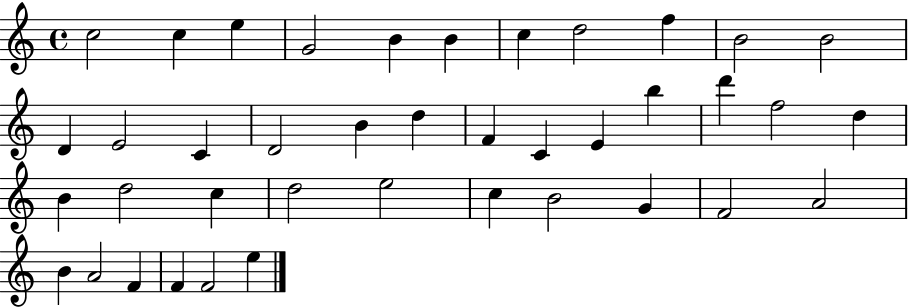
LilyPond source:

{
  \clef treble
  \time 4/4
  \defaultTimeSignature
  \key c \major
  c''2 c''4 e''4 | g'2 b'4 b'4 | c''4 d''2 f''4 | b'2 b'2 | \break d'4 e'2 c'4 | d'2 b'4 d''4 | f'4 c'4 e'4 b''4 | d'''4 f''2 d''4 | \break b'4 d''2 c''4 | d''2 e''2 | c''4 b'2 g'4 | f'2 a'2 | \break b'4 a'2 f'4 | f'4 f'2 e''4 | \bar "|."
}